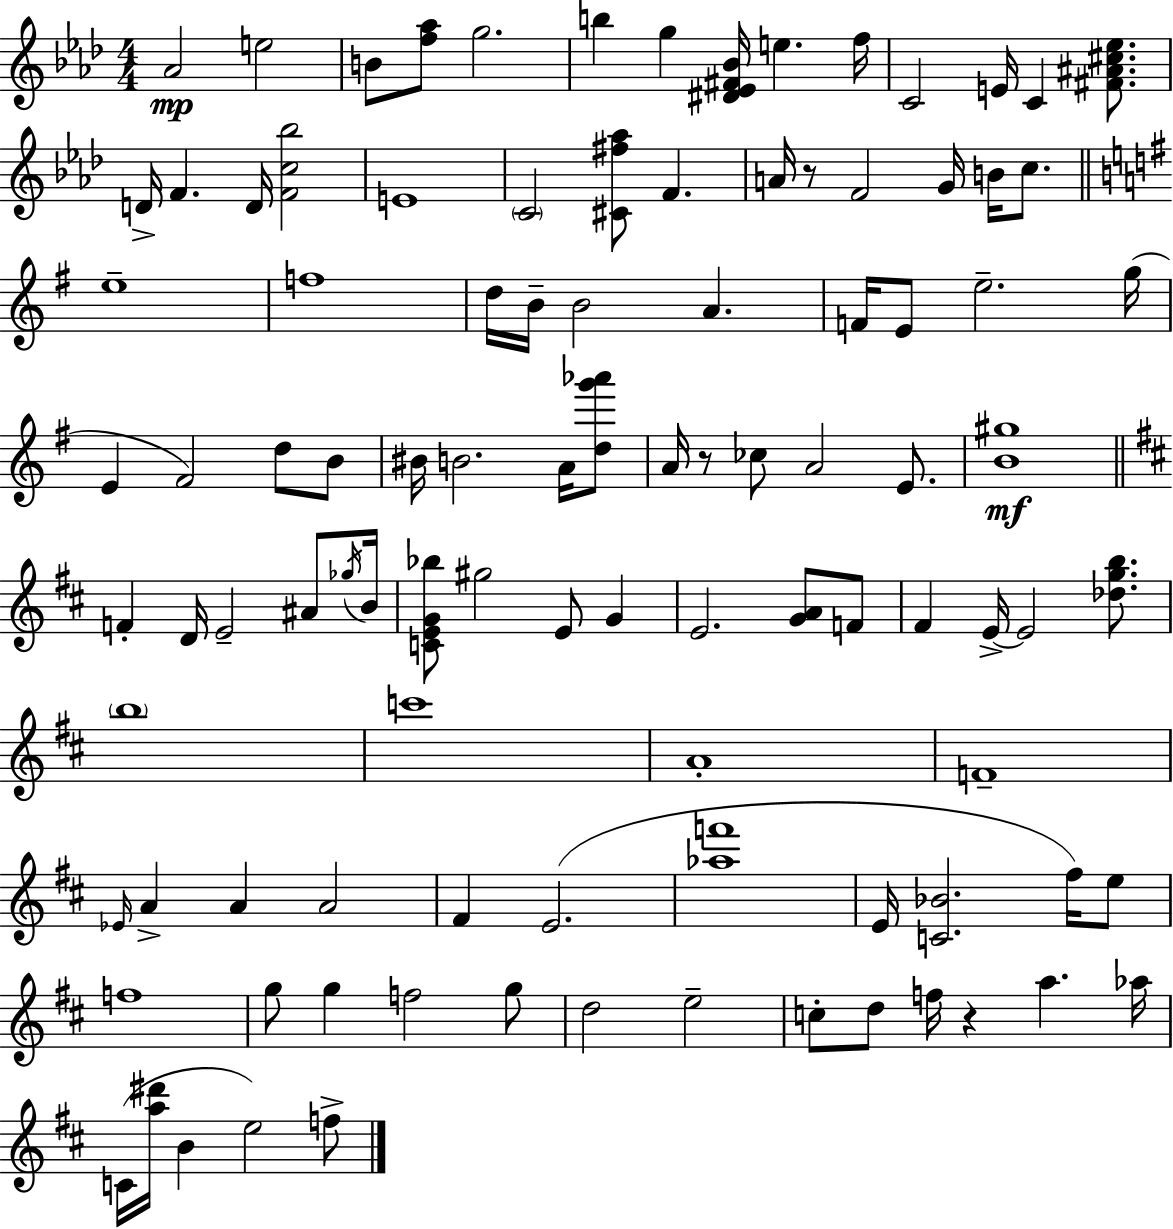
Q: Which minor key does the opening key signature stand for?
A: F minor